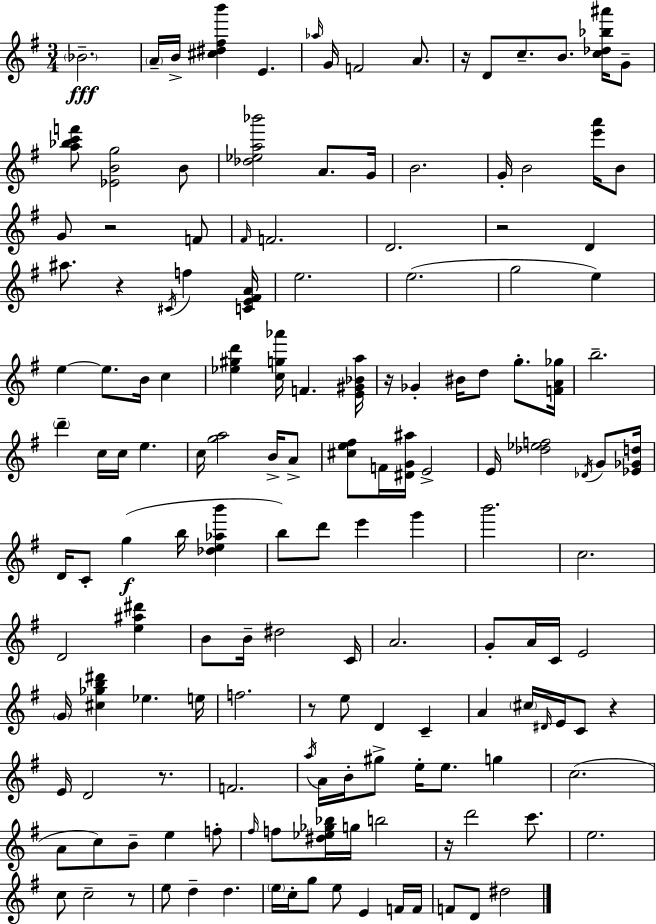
Bb4/h. A4/s B4/s [C#5,D#5,F#5,B6]/q E4/q. {Ab5/s} G4/s F4/h A4/e. R/s D4/e C5/e. B4/e. [C5,Db5,Bb5,A#6]/s G4/e [A5,Bb5,C6,F6]/e [Eb4,B4,G5]/h B4/e [Db5,Eb5,A5,Bb6]/h A4/e. G4/s B4/h. G4/s B4/h [E6,A6]/s B4/e G4/e R/h F4/e {F#4/s} F4/h. D4/h. R/h D4/q A#5/e. R/q {C#4/s} F5/q [C4,E4,F#4,A4]/s E5/h. E5/h. G5/h E5/q E5/q E5/e. B4/s C5/q [Eb5,G#5,D6]/q [C5,G5,Ab6]/s F4/q. [E4,G#4,Bb4,A5]/s R/s Gb4/q B#4/s D5/e G5/e. [F4,A4,Gb5]/s B5/h. D6/q C5/s C5/s E5/q. C5/s [G5,A5]/h B4/s A4/e [C#5,E5,F#5]/e F4/s [D#4,G4,A#5]/s E4/h E4/s [Db5,Eb5,F5]/h {Db4/s} G4/e [Eb4,Gb4,D5]/s D4/s C4/e G5/q B5/s [Db5,E5,Ab5,B6]/q B5/e D6/e E6/q G6/q B6/h. C5/h. D4/h [E5,A#5,D#6]/q B4/e B4/s D#5/h C4/s A4/h. G4/e A4/s C4/s E4/h G4/s [C#5,Gb5,B5,D#6]/q Eb5/q. E5/s F5/h. R/e E5/e D4/q C4/q A4/q C#5/s {D#4/s} E4/s C4/e R/q E4/s D4/h R/e. F4/h. {A5/s} A4/s B4/s G#5/e E5/s E5/e. G5/q C5/h. A4/e C5/e B4/e E5/q F5/e {F#5/s} F5/e [D#5,Eb5,Gb5,Bb5]/s G5/s B5/h R/s D6/h C6/e. E5/h. C5/e C5/h R/e E5/e D5/q D5/q. E5/s C5/s G5/e E5/e E4/q F4/s F4/s F4/e D4/e D#5/h